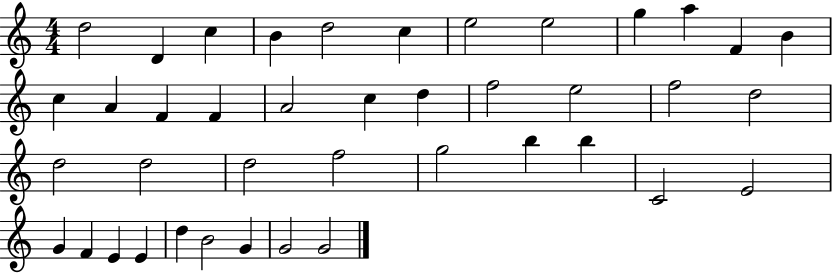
X:1
T:
M:4/4
L:1/8
K:C
d4 D2 c2 | B2 d4 c2 | e4 e4 | g2 a2 F2 B2 |
c2 A2 F2 F2 | A4 c2 d2 | f4 e4 | f4 d4 |
d4 d4 | d4 f4 | g4 b2 b2 | C4 E4 |
G2 F2 E2 E2 | d2 B4 G2 | G4 G4 |]